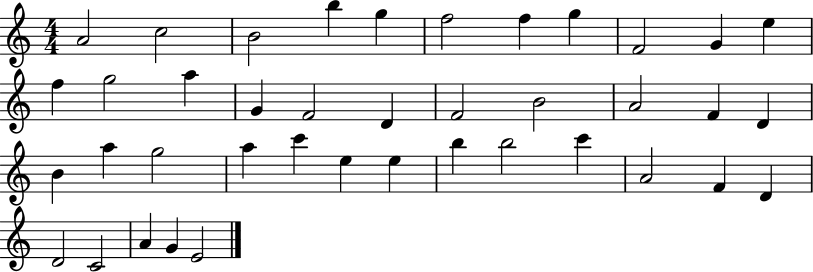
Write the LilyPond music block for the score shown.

{
  \clef treble
  \numericTimeSignature
  \time 4/4
  \key c \major
  a'2 c''2 | b'2 b''4 g''4 | f''2 f''4 g''4 | f'2 g'4 e''4 | \break f''4 g''2 a''4 | g'4 f'2 d'4 | f'2 b'2 | a'2 f'4 d'4 | \break b'4 a''4 g''2 | a''4 c'''4 e''4 e''4 | b''4 b''2 c'''4 | a'2 f'4 d'4 | \break d'2 c'2 | a'4 g'4 e'2 | \bar "|."
}